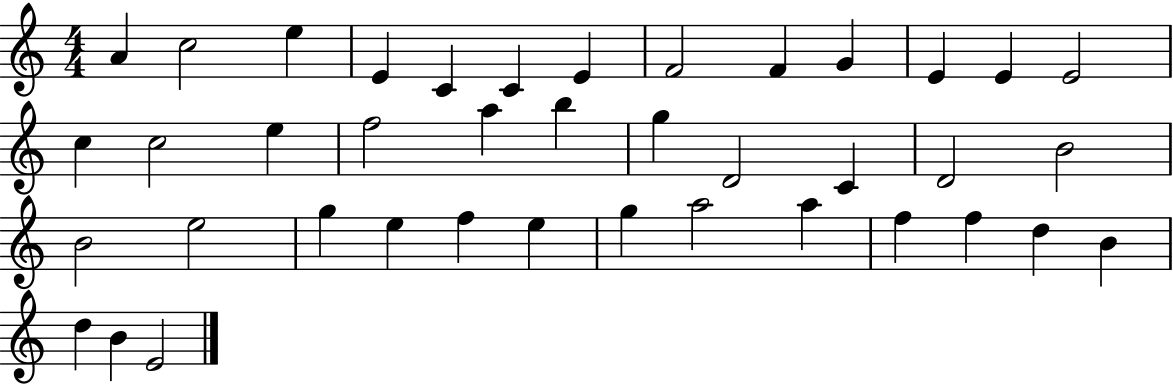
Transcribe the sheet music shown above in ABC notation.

X:1
T:
M:4/4
L:1/8
K:C
A2 c4 e2 | E2 C2 C2 E2 | F4 F2 G2 | E2 E2 E4 |
c2 c4 e2 | f4 a2 b2 | g2 D4 C2 | D4 B4 |
B4 e4 | g2 e2 f2 e2 | g2 a4 a2 | f2 f2 d2 B2 |
d2 B2 E4 |]